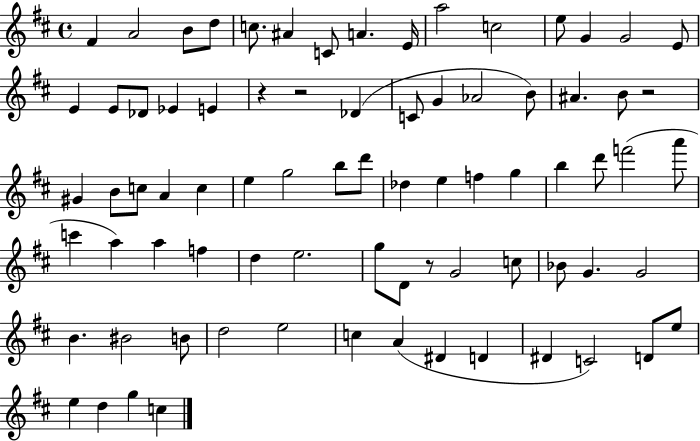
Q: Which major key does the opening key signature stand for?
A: D major